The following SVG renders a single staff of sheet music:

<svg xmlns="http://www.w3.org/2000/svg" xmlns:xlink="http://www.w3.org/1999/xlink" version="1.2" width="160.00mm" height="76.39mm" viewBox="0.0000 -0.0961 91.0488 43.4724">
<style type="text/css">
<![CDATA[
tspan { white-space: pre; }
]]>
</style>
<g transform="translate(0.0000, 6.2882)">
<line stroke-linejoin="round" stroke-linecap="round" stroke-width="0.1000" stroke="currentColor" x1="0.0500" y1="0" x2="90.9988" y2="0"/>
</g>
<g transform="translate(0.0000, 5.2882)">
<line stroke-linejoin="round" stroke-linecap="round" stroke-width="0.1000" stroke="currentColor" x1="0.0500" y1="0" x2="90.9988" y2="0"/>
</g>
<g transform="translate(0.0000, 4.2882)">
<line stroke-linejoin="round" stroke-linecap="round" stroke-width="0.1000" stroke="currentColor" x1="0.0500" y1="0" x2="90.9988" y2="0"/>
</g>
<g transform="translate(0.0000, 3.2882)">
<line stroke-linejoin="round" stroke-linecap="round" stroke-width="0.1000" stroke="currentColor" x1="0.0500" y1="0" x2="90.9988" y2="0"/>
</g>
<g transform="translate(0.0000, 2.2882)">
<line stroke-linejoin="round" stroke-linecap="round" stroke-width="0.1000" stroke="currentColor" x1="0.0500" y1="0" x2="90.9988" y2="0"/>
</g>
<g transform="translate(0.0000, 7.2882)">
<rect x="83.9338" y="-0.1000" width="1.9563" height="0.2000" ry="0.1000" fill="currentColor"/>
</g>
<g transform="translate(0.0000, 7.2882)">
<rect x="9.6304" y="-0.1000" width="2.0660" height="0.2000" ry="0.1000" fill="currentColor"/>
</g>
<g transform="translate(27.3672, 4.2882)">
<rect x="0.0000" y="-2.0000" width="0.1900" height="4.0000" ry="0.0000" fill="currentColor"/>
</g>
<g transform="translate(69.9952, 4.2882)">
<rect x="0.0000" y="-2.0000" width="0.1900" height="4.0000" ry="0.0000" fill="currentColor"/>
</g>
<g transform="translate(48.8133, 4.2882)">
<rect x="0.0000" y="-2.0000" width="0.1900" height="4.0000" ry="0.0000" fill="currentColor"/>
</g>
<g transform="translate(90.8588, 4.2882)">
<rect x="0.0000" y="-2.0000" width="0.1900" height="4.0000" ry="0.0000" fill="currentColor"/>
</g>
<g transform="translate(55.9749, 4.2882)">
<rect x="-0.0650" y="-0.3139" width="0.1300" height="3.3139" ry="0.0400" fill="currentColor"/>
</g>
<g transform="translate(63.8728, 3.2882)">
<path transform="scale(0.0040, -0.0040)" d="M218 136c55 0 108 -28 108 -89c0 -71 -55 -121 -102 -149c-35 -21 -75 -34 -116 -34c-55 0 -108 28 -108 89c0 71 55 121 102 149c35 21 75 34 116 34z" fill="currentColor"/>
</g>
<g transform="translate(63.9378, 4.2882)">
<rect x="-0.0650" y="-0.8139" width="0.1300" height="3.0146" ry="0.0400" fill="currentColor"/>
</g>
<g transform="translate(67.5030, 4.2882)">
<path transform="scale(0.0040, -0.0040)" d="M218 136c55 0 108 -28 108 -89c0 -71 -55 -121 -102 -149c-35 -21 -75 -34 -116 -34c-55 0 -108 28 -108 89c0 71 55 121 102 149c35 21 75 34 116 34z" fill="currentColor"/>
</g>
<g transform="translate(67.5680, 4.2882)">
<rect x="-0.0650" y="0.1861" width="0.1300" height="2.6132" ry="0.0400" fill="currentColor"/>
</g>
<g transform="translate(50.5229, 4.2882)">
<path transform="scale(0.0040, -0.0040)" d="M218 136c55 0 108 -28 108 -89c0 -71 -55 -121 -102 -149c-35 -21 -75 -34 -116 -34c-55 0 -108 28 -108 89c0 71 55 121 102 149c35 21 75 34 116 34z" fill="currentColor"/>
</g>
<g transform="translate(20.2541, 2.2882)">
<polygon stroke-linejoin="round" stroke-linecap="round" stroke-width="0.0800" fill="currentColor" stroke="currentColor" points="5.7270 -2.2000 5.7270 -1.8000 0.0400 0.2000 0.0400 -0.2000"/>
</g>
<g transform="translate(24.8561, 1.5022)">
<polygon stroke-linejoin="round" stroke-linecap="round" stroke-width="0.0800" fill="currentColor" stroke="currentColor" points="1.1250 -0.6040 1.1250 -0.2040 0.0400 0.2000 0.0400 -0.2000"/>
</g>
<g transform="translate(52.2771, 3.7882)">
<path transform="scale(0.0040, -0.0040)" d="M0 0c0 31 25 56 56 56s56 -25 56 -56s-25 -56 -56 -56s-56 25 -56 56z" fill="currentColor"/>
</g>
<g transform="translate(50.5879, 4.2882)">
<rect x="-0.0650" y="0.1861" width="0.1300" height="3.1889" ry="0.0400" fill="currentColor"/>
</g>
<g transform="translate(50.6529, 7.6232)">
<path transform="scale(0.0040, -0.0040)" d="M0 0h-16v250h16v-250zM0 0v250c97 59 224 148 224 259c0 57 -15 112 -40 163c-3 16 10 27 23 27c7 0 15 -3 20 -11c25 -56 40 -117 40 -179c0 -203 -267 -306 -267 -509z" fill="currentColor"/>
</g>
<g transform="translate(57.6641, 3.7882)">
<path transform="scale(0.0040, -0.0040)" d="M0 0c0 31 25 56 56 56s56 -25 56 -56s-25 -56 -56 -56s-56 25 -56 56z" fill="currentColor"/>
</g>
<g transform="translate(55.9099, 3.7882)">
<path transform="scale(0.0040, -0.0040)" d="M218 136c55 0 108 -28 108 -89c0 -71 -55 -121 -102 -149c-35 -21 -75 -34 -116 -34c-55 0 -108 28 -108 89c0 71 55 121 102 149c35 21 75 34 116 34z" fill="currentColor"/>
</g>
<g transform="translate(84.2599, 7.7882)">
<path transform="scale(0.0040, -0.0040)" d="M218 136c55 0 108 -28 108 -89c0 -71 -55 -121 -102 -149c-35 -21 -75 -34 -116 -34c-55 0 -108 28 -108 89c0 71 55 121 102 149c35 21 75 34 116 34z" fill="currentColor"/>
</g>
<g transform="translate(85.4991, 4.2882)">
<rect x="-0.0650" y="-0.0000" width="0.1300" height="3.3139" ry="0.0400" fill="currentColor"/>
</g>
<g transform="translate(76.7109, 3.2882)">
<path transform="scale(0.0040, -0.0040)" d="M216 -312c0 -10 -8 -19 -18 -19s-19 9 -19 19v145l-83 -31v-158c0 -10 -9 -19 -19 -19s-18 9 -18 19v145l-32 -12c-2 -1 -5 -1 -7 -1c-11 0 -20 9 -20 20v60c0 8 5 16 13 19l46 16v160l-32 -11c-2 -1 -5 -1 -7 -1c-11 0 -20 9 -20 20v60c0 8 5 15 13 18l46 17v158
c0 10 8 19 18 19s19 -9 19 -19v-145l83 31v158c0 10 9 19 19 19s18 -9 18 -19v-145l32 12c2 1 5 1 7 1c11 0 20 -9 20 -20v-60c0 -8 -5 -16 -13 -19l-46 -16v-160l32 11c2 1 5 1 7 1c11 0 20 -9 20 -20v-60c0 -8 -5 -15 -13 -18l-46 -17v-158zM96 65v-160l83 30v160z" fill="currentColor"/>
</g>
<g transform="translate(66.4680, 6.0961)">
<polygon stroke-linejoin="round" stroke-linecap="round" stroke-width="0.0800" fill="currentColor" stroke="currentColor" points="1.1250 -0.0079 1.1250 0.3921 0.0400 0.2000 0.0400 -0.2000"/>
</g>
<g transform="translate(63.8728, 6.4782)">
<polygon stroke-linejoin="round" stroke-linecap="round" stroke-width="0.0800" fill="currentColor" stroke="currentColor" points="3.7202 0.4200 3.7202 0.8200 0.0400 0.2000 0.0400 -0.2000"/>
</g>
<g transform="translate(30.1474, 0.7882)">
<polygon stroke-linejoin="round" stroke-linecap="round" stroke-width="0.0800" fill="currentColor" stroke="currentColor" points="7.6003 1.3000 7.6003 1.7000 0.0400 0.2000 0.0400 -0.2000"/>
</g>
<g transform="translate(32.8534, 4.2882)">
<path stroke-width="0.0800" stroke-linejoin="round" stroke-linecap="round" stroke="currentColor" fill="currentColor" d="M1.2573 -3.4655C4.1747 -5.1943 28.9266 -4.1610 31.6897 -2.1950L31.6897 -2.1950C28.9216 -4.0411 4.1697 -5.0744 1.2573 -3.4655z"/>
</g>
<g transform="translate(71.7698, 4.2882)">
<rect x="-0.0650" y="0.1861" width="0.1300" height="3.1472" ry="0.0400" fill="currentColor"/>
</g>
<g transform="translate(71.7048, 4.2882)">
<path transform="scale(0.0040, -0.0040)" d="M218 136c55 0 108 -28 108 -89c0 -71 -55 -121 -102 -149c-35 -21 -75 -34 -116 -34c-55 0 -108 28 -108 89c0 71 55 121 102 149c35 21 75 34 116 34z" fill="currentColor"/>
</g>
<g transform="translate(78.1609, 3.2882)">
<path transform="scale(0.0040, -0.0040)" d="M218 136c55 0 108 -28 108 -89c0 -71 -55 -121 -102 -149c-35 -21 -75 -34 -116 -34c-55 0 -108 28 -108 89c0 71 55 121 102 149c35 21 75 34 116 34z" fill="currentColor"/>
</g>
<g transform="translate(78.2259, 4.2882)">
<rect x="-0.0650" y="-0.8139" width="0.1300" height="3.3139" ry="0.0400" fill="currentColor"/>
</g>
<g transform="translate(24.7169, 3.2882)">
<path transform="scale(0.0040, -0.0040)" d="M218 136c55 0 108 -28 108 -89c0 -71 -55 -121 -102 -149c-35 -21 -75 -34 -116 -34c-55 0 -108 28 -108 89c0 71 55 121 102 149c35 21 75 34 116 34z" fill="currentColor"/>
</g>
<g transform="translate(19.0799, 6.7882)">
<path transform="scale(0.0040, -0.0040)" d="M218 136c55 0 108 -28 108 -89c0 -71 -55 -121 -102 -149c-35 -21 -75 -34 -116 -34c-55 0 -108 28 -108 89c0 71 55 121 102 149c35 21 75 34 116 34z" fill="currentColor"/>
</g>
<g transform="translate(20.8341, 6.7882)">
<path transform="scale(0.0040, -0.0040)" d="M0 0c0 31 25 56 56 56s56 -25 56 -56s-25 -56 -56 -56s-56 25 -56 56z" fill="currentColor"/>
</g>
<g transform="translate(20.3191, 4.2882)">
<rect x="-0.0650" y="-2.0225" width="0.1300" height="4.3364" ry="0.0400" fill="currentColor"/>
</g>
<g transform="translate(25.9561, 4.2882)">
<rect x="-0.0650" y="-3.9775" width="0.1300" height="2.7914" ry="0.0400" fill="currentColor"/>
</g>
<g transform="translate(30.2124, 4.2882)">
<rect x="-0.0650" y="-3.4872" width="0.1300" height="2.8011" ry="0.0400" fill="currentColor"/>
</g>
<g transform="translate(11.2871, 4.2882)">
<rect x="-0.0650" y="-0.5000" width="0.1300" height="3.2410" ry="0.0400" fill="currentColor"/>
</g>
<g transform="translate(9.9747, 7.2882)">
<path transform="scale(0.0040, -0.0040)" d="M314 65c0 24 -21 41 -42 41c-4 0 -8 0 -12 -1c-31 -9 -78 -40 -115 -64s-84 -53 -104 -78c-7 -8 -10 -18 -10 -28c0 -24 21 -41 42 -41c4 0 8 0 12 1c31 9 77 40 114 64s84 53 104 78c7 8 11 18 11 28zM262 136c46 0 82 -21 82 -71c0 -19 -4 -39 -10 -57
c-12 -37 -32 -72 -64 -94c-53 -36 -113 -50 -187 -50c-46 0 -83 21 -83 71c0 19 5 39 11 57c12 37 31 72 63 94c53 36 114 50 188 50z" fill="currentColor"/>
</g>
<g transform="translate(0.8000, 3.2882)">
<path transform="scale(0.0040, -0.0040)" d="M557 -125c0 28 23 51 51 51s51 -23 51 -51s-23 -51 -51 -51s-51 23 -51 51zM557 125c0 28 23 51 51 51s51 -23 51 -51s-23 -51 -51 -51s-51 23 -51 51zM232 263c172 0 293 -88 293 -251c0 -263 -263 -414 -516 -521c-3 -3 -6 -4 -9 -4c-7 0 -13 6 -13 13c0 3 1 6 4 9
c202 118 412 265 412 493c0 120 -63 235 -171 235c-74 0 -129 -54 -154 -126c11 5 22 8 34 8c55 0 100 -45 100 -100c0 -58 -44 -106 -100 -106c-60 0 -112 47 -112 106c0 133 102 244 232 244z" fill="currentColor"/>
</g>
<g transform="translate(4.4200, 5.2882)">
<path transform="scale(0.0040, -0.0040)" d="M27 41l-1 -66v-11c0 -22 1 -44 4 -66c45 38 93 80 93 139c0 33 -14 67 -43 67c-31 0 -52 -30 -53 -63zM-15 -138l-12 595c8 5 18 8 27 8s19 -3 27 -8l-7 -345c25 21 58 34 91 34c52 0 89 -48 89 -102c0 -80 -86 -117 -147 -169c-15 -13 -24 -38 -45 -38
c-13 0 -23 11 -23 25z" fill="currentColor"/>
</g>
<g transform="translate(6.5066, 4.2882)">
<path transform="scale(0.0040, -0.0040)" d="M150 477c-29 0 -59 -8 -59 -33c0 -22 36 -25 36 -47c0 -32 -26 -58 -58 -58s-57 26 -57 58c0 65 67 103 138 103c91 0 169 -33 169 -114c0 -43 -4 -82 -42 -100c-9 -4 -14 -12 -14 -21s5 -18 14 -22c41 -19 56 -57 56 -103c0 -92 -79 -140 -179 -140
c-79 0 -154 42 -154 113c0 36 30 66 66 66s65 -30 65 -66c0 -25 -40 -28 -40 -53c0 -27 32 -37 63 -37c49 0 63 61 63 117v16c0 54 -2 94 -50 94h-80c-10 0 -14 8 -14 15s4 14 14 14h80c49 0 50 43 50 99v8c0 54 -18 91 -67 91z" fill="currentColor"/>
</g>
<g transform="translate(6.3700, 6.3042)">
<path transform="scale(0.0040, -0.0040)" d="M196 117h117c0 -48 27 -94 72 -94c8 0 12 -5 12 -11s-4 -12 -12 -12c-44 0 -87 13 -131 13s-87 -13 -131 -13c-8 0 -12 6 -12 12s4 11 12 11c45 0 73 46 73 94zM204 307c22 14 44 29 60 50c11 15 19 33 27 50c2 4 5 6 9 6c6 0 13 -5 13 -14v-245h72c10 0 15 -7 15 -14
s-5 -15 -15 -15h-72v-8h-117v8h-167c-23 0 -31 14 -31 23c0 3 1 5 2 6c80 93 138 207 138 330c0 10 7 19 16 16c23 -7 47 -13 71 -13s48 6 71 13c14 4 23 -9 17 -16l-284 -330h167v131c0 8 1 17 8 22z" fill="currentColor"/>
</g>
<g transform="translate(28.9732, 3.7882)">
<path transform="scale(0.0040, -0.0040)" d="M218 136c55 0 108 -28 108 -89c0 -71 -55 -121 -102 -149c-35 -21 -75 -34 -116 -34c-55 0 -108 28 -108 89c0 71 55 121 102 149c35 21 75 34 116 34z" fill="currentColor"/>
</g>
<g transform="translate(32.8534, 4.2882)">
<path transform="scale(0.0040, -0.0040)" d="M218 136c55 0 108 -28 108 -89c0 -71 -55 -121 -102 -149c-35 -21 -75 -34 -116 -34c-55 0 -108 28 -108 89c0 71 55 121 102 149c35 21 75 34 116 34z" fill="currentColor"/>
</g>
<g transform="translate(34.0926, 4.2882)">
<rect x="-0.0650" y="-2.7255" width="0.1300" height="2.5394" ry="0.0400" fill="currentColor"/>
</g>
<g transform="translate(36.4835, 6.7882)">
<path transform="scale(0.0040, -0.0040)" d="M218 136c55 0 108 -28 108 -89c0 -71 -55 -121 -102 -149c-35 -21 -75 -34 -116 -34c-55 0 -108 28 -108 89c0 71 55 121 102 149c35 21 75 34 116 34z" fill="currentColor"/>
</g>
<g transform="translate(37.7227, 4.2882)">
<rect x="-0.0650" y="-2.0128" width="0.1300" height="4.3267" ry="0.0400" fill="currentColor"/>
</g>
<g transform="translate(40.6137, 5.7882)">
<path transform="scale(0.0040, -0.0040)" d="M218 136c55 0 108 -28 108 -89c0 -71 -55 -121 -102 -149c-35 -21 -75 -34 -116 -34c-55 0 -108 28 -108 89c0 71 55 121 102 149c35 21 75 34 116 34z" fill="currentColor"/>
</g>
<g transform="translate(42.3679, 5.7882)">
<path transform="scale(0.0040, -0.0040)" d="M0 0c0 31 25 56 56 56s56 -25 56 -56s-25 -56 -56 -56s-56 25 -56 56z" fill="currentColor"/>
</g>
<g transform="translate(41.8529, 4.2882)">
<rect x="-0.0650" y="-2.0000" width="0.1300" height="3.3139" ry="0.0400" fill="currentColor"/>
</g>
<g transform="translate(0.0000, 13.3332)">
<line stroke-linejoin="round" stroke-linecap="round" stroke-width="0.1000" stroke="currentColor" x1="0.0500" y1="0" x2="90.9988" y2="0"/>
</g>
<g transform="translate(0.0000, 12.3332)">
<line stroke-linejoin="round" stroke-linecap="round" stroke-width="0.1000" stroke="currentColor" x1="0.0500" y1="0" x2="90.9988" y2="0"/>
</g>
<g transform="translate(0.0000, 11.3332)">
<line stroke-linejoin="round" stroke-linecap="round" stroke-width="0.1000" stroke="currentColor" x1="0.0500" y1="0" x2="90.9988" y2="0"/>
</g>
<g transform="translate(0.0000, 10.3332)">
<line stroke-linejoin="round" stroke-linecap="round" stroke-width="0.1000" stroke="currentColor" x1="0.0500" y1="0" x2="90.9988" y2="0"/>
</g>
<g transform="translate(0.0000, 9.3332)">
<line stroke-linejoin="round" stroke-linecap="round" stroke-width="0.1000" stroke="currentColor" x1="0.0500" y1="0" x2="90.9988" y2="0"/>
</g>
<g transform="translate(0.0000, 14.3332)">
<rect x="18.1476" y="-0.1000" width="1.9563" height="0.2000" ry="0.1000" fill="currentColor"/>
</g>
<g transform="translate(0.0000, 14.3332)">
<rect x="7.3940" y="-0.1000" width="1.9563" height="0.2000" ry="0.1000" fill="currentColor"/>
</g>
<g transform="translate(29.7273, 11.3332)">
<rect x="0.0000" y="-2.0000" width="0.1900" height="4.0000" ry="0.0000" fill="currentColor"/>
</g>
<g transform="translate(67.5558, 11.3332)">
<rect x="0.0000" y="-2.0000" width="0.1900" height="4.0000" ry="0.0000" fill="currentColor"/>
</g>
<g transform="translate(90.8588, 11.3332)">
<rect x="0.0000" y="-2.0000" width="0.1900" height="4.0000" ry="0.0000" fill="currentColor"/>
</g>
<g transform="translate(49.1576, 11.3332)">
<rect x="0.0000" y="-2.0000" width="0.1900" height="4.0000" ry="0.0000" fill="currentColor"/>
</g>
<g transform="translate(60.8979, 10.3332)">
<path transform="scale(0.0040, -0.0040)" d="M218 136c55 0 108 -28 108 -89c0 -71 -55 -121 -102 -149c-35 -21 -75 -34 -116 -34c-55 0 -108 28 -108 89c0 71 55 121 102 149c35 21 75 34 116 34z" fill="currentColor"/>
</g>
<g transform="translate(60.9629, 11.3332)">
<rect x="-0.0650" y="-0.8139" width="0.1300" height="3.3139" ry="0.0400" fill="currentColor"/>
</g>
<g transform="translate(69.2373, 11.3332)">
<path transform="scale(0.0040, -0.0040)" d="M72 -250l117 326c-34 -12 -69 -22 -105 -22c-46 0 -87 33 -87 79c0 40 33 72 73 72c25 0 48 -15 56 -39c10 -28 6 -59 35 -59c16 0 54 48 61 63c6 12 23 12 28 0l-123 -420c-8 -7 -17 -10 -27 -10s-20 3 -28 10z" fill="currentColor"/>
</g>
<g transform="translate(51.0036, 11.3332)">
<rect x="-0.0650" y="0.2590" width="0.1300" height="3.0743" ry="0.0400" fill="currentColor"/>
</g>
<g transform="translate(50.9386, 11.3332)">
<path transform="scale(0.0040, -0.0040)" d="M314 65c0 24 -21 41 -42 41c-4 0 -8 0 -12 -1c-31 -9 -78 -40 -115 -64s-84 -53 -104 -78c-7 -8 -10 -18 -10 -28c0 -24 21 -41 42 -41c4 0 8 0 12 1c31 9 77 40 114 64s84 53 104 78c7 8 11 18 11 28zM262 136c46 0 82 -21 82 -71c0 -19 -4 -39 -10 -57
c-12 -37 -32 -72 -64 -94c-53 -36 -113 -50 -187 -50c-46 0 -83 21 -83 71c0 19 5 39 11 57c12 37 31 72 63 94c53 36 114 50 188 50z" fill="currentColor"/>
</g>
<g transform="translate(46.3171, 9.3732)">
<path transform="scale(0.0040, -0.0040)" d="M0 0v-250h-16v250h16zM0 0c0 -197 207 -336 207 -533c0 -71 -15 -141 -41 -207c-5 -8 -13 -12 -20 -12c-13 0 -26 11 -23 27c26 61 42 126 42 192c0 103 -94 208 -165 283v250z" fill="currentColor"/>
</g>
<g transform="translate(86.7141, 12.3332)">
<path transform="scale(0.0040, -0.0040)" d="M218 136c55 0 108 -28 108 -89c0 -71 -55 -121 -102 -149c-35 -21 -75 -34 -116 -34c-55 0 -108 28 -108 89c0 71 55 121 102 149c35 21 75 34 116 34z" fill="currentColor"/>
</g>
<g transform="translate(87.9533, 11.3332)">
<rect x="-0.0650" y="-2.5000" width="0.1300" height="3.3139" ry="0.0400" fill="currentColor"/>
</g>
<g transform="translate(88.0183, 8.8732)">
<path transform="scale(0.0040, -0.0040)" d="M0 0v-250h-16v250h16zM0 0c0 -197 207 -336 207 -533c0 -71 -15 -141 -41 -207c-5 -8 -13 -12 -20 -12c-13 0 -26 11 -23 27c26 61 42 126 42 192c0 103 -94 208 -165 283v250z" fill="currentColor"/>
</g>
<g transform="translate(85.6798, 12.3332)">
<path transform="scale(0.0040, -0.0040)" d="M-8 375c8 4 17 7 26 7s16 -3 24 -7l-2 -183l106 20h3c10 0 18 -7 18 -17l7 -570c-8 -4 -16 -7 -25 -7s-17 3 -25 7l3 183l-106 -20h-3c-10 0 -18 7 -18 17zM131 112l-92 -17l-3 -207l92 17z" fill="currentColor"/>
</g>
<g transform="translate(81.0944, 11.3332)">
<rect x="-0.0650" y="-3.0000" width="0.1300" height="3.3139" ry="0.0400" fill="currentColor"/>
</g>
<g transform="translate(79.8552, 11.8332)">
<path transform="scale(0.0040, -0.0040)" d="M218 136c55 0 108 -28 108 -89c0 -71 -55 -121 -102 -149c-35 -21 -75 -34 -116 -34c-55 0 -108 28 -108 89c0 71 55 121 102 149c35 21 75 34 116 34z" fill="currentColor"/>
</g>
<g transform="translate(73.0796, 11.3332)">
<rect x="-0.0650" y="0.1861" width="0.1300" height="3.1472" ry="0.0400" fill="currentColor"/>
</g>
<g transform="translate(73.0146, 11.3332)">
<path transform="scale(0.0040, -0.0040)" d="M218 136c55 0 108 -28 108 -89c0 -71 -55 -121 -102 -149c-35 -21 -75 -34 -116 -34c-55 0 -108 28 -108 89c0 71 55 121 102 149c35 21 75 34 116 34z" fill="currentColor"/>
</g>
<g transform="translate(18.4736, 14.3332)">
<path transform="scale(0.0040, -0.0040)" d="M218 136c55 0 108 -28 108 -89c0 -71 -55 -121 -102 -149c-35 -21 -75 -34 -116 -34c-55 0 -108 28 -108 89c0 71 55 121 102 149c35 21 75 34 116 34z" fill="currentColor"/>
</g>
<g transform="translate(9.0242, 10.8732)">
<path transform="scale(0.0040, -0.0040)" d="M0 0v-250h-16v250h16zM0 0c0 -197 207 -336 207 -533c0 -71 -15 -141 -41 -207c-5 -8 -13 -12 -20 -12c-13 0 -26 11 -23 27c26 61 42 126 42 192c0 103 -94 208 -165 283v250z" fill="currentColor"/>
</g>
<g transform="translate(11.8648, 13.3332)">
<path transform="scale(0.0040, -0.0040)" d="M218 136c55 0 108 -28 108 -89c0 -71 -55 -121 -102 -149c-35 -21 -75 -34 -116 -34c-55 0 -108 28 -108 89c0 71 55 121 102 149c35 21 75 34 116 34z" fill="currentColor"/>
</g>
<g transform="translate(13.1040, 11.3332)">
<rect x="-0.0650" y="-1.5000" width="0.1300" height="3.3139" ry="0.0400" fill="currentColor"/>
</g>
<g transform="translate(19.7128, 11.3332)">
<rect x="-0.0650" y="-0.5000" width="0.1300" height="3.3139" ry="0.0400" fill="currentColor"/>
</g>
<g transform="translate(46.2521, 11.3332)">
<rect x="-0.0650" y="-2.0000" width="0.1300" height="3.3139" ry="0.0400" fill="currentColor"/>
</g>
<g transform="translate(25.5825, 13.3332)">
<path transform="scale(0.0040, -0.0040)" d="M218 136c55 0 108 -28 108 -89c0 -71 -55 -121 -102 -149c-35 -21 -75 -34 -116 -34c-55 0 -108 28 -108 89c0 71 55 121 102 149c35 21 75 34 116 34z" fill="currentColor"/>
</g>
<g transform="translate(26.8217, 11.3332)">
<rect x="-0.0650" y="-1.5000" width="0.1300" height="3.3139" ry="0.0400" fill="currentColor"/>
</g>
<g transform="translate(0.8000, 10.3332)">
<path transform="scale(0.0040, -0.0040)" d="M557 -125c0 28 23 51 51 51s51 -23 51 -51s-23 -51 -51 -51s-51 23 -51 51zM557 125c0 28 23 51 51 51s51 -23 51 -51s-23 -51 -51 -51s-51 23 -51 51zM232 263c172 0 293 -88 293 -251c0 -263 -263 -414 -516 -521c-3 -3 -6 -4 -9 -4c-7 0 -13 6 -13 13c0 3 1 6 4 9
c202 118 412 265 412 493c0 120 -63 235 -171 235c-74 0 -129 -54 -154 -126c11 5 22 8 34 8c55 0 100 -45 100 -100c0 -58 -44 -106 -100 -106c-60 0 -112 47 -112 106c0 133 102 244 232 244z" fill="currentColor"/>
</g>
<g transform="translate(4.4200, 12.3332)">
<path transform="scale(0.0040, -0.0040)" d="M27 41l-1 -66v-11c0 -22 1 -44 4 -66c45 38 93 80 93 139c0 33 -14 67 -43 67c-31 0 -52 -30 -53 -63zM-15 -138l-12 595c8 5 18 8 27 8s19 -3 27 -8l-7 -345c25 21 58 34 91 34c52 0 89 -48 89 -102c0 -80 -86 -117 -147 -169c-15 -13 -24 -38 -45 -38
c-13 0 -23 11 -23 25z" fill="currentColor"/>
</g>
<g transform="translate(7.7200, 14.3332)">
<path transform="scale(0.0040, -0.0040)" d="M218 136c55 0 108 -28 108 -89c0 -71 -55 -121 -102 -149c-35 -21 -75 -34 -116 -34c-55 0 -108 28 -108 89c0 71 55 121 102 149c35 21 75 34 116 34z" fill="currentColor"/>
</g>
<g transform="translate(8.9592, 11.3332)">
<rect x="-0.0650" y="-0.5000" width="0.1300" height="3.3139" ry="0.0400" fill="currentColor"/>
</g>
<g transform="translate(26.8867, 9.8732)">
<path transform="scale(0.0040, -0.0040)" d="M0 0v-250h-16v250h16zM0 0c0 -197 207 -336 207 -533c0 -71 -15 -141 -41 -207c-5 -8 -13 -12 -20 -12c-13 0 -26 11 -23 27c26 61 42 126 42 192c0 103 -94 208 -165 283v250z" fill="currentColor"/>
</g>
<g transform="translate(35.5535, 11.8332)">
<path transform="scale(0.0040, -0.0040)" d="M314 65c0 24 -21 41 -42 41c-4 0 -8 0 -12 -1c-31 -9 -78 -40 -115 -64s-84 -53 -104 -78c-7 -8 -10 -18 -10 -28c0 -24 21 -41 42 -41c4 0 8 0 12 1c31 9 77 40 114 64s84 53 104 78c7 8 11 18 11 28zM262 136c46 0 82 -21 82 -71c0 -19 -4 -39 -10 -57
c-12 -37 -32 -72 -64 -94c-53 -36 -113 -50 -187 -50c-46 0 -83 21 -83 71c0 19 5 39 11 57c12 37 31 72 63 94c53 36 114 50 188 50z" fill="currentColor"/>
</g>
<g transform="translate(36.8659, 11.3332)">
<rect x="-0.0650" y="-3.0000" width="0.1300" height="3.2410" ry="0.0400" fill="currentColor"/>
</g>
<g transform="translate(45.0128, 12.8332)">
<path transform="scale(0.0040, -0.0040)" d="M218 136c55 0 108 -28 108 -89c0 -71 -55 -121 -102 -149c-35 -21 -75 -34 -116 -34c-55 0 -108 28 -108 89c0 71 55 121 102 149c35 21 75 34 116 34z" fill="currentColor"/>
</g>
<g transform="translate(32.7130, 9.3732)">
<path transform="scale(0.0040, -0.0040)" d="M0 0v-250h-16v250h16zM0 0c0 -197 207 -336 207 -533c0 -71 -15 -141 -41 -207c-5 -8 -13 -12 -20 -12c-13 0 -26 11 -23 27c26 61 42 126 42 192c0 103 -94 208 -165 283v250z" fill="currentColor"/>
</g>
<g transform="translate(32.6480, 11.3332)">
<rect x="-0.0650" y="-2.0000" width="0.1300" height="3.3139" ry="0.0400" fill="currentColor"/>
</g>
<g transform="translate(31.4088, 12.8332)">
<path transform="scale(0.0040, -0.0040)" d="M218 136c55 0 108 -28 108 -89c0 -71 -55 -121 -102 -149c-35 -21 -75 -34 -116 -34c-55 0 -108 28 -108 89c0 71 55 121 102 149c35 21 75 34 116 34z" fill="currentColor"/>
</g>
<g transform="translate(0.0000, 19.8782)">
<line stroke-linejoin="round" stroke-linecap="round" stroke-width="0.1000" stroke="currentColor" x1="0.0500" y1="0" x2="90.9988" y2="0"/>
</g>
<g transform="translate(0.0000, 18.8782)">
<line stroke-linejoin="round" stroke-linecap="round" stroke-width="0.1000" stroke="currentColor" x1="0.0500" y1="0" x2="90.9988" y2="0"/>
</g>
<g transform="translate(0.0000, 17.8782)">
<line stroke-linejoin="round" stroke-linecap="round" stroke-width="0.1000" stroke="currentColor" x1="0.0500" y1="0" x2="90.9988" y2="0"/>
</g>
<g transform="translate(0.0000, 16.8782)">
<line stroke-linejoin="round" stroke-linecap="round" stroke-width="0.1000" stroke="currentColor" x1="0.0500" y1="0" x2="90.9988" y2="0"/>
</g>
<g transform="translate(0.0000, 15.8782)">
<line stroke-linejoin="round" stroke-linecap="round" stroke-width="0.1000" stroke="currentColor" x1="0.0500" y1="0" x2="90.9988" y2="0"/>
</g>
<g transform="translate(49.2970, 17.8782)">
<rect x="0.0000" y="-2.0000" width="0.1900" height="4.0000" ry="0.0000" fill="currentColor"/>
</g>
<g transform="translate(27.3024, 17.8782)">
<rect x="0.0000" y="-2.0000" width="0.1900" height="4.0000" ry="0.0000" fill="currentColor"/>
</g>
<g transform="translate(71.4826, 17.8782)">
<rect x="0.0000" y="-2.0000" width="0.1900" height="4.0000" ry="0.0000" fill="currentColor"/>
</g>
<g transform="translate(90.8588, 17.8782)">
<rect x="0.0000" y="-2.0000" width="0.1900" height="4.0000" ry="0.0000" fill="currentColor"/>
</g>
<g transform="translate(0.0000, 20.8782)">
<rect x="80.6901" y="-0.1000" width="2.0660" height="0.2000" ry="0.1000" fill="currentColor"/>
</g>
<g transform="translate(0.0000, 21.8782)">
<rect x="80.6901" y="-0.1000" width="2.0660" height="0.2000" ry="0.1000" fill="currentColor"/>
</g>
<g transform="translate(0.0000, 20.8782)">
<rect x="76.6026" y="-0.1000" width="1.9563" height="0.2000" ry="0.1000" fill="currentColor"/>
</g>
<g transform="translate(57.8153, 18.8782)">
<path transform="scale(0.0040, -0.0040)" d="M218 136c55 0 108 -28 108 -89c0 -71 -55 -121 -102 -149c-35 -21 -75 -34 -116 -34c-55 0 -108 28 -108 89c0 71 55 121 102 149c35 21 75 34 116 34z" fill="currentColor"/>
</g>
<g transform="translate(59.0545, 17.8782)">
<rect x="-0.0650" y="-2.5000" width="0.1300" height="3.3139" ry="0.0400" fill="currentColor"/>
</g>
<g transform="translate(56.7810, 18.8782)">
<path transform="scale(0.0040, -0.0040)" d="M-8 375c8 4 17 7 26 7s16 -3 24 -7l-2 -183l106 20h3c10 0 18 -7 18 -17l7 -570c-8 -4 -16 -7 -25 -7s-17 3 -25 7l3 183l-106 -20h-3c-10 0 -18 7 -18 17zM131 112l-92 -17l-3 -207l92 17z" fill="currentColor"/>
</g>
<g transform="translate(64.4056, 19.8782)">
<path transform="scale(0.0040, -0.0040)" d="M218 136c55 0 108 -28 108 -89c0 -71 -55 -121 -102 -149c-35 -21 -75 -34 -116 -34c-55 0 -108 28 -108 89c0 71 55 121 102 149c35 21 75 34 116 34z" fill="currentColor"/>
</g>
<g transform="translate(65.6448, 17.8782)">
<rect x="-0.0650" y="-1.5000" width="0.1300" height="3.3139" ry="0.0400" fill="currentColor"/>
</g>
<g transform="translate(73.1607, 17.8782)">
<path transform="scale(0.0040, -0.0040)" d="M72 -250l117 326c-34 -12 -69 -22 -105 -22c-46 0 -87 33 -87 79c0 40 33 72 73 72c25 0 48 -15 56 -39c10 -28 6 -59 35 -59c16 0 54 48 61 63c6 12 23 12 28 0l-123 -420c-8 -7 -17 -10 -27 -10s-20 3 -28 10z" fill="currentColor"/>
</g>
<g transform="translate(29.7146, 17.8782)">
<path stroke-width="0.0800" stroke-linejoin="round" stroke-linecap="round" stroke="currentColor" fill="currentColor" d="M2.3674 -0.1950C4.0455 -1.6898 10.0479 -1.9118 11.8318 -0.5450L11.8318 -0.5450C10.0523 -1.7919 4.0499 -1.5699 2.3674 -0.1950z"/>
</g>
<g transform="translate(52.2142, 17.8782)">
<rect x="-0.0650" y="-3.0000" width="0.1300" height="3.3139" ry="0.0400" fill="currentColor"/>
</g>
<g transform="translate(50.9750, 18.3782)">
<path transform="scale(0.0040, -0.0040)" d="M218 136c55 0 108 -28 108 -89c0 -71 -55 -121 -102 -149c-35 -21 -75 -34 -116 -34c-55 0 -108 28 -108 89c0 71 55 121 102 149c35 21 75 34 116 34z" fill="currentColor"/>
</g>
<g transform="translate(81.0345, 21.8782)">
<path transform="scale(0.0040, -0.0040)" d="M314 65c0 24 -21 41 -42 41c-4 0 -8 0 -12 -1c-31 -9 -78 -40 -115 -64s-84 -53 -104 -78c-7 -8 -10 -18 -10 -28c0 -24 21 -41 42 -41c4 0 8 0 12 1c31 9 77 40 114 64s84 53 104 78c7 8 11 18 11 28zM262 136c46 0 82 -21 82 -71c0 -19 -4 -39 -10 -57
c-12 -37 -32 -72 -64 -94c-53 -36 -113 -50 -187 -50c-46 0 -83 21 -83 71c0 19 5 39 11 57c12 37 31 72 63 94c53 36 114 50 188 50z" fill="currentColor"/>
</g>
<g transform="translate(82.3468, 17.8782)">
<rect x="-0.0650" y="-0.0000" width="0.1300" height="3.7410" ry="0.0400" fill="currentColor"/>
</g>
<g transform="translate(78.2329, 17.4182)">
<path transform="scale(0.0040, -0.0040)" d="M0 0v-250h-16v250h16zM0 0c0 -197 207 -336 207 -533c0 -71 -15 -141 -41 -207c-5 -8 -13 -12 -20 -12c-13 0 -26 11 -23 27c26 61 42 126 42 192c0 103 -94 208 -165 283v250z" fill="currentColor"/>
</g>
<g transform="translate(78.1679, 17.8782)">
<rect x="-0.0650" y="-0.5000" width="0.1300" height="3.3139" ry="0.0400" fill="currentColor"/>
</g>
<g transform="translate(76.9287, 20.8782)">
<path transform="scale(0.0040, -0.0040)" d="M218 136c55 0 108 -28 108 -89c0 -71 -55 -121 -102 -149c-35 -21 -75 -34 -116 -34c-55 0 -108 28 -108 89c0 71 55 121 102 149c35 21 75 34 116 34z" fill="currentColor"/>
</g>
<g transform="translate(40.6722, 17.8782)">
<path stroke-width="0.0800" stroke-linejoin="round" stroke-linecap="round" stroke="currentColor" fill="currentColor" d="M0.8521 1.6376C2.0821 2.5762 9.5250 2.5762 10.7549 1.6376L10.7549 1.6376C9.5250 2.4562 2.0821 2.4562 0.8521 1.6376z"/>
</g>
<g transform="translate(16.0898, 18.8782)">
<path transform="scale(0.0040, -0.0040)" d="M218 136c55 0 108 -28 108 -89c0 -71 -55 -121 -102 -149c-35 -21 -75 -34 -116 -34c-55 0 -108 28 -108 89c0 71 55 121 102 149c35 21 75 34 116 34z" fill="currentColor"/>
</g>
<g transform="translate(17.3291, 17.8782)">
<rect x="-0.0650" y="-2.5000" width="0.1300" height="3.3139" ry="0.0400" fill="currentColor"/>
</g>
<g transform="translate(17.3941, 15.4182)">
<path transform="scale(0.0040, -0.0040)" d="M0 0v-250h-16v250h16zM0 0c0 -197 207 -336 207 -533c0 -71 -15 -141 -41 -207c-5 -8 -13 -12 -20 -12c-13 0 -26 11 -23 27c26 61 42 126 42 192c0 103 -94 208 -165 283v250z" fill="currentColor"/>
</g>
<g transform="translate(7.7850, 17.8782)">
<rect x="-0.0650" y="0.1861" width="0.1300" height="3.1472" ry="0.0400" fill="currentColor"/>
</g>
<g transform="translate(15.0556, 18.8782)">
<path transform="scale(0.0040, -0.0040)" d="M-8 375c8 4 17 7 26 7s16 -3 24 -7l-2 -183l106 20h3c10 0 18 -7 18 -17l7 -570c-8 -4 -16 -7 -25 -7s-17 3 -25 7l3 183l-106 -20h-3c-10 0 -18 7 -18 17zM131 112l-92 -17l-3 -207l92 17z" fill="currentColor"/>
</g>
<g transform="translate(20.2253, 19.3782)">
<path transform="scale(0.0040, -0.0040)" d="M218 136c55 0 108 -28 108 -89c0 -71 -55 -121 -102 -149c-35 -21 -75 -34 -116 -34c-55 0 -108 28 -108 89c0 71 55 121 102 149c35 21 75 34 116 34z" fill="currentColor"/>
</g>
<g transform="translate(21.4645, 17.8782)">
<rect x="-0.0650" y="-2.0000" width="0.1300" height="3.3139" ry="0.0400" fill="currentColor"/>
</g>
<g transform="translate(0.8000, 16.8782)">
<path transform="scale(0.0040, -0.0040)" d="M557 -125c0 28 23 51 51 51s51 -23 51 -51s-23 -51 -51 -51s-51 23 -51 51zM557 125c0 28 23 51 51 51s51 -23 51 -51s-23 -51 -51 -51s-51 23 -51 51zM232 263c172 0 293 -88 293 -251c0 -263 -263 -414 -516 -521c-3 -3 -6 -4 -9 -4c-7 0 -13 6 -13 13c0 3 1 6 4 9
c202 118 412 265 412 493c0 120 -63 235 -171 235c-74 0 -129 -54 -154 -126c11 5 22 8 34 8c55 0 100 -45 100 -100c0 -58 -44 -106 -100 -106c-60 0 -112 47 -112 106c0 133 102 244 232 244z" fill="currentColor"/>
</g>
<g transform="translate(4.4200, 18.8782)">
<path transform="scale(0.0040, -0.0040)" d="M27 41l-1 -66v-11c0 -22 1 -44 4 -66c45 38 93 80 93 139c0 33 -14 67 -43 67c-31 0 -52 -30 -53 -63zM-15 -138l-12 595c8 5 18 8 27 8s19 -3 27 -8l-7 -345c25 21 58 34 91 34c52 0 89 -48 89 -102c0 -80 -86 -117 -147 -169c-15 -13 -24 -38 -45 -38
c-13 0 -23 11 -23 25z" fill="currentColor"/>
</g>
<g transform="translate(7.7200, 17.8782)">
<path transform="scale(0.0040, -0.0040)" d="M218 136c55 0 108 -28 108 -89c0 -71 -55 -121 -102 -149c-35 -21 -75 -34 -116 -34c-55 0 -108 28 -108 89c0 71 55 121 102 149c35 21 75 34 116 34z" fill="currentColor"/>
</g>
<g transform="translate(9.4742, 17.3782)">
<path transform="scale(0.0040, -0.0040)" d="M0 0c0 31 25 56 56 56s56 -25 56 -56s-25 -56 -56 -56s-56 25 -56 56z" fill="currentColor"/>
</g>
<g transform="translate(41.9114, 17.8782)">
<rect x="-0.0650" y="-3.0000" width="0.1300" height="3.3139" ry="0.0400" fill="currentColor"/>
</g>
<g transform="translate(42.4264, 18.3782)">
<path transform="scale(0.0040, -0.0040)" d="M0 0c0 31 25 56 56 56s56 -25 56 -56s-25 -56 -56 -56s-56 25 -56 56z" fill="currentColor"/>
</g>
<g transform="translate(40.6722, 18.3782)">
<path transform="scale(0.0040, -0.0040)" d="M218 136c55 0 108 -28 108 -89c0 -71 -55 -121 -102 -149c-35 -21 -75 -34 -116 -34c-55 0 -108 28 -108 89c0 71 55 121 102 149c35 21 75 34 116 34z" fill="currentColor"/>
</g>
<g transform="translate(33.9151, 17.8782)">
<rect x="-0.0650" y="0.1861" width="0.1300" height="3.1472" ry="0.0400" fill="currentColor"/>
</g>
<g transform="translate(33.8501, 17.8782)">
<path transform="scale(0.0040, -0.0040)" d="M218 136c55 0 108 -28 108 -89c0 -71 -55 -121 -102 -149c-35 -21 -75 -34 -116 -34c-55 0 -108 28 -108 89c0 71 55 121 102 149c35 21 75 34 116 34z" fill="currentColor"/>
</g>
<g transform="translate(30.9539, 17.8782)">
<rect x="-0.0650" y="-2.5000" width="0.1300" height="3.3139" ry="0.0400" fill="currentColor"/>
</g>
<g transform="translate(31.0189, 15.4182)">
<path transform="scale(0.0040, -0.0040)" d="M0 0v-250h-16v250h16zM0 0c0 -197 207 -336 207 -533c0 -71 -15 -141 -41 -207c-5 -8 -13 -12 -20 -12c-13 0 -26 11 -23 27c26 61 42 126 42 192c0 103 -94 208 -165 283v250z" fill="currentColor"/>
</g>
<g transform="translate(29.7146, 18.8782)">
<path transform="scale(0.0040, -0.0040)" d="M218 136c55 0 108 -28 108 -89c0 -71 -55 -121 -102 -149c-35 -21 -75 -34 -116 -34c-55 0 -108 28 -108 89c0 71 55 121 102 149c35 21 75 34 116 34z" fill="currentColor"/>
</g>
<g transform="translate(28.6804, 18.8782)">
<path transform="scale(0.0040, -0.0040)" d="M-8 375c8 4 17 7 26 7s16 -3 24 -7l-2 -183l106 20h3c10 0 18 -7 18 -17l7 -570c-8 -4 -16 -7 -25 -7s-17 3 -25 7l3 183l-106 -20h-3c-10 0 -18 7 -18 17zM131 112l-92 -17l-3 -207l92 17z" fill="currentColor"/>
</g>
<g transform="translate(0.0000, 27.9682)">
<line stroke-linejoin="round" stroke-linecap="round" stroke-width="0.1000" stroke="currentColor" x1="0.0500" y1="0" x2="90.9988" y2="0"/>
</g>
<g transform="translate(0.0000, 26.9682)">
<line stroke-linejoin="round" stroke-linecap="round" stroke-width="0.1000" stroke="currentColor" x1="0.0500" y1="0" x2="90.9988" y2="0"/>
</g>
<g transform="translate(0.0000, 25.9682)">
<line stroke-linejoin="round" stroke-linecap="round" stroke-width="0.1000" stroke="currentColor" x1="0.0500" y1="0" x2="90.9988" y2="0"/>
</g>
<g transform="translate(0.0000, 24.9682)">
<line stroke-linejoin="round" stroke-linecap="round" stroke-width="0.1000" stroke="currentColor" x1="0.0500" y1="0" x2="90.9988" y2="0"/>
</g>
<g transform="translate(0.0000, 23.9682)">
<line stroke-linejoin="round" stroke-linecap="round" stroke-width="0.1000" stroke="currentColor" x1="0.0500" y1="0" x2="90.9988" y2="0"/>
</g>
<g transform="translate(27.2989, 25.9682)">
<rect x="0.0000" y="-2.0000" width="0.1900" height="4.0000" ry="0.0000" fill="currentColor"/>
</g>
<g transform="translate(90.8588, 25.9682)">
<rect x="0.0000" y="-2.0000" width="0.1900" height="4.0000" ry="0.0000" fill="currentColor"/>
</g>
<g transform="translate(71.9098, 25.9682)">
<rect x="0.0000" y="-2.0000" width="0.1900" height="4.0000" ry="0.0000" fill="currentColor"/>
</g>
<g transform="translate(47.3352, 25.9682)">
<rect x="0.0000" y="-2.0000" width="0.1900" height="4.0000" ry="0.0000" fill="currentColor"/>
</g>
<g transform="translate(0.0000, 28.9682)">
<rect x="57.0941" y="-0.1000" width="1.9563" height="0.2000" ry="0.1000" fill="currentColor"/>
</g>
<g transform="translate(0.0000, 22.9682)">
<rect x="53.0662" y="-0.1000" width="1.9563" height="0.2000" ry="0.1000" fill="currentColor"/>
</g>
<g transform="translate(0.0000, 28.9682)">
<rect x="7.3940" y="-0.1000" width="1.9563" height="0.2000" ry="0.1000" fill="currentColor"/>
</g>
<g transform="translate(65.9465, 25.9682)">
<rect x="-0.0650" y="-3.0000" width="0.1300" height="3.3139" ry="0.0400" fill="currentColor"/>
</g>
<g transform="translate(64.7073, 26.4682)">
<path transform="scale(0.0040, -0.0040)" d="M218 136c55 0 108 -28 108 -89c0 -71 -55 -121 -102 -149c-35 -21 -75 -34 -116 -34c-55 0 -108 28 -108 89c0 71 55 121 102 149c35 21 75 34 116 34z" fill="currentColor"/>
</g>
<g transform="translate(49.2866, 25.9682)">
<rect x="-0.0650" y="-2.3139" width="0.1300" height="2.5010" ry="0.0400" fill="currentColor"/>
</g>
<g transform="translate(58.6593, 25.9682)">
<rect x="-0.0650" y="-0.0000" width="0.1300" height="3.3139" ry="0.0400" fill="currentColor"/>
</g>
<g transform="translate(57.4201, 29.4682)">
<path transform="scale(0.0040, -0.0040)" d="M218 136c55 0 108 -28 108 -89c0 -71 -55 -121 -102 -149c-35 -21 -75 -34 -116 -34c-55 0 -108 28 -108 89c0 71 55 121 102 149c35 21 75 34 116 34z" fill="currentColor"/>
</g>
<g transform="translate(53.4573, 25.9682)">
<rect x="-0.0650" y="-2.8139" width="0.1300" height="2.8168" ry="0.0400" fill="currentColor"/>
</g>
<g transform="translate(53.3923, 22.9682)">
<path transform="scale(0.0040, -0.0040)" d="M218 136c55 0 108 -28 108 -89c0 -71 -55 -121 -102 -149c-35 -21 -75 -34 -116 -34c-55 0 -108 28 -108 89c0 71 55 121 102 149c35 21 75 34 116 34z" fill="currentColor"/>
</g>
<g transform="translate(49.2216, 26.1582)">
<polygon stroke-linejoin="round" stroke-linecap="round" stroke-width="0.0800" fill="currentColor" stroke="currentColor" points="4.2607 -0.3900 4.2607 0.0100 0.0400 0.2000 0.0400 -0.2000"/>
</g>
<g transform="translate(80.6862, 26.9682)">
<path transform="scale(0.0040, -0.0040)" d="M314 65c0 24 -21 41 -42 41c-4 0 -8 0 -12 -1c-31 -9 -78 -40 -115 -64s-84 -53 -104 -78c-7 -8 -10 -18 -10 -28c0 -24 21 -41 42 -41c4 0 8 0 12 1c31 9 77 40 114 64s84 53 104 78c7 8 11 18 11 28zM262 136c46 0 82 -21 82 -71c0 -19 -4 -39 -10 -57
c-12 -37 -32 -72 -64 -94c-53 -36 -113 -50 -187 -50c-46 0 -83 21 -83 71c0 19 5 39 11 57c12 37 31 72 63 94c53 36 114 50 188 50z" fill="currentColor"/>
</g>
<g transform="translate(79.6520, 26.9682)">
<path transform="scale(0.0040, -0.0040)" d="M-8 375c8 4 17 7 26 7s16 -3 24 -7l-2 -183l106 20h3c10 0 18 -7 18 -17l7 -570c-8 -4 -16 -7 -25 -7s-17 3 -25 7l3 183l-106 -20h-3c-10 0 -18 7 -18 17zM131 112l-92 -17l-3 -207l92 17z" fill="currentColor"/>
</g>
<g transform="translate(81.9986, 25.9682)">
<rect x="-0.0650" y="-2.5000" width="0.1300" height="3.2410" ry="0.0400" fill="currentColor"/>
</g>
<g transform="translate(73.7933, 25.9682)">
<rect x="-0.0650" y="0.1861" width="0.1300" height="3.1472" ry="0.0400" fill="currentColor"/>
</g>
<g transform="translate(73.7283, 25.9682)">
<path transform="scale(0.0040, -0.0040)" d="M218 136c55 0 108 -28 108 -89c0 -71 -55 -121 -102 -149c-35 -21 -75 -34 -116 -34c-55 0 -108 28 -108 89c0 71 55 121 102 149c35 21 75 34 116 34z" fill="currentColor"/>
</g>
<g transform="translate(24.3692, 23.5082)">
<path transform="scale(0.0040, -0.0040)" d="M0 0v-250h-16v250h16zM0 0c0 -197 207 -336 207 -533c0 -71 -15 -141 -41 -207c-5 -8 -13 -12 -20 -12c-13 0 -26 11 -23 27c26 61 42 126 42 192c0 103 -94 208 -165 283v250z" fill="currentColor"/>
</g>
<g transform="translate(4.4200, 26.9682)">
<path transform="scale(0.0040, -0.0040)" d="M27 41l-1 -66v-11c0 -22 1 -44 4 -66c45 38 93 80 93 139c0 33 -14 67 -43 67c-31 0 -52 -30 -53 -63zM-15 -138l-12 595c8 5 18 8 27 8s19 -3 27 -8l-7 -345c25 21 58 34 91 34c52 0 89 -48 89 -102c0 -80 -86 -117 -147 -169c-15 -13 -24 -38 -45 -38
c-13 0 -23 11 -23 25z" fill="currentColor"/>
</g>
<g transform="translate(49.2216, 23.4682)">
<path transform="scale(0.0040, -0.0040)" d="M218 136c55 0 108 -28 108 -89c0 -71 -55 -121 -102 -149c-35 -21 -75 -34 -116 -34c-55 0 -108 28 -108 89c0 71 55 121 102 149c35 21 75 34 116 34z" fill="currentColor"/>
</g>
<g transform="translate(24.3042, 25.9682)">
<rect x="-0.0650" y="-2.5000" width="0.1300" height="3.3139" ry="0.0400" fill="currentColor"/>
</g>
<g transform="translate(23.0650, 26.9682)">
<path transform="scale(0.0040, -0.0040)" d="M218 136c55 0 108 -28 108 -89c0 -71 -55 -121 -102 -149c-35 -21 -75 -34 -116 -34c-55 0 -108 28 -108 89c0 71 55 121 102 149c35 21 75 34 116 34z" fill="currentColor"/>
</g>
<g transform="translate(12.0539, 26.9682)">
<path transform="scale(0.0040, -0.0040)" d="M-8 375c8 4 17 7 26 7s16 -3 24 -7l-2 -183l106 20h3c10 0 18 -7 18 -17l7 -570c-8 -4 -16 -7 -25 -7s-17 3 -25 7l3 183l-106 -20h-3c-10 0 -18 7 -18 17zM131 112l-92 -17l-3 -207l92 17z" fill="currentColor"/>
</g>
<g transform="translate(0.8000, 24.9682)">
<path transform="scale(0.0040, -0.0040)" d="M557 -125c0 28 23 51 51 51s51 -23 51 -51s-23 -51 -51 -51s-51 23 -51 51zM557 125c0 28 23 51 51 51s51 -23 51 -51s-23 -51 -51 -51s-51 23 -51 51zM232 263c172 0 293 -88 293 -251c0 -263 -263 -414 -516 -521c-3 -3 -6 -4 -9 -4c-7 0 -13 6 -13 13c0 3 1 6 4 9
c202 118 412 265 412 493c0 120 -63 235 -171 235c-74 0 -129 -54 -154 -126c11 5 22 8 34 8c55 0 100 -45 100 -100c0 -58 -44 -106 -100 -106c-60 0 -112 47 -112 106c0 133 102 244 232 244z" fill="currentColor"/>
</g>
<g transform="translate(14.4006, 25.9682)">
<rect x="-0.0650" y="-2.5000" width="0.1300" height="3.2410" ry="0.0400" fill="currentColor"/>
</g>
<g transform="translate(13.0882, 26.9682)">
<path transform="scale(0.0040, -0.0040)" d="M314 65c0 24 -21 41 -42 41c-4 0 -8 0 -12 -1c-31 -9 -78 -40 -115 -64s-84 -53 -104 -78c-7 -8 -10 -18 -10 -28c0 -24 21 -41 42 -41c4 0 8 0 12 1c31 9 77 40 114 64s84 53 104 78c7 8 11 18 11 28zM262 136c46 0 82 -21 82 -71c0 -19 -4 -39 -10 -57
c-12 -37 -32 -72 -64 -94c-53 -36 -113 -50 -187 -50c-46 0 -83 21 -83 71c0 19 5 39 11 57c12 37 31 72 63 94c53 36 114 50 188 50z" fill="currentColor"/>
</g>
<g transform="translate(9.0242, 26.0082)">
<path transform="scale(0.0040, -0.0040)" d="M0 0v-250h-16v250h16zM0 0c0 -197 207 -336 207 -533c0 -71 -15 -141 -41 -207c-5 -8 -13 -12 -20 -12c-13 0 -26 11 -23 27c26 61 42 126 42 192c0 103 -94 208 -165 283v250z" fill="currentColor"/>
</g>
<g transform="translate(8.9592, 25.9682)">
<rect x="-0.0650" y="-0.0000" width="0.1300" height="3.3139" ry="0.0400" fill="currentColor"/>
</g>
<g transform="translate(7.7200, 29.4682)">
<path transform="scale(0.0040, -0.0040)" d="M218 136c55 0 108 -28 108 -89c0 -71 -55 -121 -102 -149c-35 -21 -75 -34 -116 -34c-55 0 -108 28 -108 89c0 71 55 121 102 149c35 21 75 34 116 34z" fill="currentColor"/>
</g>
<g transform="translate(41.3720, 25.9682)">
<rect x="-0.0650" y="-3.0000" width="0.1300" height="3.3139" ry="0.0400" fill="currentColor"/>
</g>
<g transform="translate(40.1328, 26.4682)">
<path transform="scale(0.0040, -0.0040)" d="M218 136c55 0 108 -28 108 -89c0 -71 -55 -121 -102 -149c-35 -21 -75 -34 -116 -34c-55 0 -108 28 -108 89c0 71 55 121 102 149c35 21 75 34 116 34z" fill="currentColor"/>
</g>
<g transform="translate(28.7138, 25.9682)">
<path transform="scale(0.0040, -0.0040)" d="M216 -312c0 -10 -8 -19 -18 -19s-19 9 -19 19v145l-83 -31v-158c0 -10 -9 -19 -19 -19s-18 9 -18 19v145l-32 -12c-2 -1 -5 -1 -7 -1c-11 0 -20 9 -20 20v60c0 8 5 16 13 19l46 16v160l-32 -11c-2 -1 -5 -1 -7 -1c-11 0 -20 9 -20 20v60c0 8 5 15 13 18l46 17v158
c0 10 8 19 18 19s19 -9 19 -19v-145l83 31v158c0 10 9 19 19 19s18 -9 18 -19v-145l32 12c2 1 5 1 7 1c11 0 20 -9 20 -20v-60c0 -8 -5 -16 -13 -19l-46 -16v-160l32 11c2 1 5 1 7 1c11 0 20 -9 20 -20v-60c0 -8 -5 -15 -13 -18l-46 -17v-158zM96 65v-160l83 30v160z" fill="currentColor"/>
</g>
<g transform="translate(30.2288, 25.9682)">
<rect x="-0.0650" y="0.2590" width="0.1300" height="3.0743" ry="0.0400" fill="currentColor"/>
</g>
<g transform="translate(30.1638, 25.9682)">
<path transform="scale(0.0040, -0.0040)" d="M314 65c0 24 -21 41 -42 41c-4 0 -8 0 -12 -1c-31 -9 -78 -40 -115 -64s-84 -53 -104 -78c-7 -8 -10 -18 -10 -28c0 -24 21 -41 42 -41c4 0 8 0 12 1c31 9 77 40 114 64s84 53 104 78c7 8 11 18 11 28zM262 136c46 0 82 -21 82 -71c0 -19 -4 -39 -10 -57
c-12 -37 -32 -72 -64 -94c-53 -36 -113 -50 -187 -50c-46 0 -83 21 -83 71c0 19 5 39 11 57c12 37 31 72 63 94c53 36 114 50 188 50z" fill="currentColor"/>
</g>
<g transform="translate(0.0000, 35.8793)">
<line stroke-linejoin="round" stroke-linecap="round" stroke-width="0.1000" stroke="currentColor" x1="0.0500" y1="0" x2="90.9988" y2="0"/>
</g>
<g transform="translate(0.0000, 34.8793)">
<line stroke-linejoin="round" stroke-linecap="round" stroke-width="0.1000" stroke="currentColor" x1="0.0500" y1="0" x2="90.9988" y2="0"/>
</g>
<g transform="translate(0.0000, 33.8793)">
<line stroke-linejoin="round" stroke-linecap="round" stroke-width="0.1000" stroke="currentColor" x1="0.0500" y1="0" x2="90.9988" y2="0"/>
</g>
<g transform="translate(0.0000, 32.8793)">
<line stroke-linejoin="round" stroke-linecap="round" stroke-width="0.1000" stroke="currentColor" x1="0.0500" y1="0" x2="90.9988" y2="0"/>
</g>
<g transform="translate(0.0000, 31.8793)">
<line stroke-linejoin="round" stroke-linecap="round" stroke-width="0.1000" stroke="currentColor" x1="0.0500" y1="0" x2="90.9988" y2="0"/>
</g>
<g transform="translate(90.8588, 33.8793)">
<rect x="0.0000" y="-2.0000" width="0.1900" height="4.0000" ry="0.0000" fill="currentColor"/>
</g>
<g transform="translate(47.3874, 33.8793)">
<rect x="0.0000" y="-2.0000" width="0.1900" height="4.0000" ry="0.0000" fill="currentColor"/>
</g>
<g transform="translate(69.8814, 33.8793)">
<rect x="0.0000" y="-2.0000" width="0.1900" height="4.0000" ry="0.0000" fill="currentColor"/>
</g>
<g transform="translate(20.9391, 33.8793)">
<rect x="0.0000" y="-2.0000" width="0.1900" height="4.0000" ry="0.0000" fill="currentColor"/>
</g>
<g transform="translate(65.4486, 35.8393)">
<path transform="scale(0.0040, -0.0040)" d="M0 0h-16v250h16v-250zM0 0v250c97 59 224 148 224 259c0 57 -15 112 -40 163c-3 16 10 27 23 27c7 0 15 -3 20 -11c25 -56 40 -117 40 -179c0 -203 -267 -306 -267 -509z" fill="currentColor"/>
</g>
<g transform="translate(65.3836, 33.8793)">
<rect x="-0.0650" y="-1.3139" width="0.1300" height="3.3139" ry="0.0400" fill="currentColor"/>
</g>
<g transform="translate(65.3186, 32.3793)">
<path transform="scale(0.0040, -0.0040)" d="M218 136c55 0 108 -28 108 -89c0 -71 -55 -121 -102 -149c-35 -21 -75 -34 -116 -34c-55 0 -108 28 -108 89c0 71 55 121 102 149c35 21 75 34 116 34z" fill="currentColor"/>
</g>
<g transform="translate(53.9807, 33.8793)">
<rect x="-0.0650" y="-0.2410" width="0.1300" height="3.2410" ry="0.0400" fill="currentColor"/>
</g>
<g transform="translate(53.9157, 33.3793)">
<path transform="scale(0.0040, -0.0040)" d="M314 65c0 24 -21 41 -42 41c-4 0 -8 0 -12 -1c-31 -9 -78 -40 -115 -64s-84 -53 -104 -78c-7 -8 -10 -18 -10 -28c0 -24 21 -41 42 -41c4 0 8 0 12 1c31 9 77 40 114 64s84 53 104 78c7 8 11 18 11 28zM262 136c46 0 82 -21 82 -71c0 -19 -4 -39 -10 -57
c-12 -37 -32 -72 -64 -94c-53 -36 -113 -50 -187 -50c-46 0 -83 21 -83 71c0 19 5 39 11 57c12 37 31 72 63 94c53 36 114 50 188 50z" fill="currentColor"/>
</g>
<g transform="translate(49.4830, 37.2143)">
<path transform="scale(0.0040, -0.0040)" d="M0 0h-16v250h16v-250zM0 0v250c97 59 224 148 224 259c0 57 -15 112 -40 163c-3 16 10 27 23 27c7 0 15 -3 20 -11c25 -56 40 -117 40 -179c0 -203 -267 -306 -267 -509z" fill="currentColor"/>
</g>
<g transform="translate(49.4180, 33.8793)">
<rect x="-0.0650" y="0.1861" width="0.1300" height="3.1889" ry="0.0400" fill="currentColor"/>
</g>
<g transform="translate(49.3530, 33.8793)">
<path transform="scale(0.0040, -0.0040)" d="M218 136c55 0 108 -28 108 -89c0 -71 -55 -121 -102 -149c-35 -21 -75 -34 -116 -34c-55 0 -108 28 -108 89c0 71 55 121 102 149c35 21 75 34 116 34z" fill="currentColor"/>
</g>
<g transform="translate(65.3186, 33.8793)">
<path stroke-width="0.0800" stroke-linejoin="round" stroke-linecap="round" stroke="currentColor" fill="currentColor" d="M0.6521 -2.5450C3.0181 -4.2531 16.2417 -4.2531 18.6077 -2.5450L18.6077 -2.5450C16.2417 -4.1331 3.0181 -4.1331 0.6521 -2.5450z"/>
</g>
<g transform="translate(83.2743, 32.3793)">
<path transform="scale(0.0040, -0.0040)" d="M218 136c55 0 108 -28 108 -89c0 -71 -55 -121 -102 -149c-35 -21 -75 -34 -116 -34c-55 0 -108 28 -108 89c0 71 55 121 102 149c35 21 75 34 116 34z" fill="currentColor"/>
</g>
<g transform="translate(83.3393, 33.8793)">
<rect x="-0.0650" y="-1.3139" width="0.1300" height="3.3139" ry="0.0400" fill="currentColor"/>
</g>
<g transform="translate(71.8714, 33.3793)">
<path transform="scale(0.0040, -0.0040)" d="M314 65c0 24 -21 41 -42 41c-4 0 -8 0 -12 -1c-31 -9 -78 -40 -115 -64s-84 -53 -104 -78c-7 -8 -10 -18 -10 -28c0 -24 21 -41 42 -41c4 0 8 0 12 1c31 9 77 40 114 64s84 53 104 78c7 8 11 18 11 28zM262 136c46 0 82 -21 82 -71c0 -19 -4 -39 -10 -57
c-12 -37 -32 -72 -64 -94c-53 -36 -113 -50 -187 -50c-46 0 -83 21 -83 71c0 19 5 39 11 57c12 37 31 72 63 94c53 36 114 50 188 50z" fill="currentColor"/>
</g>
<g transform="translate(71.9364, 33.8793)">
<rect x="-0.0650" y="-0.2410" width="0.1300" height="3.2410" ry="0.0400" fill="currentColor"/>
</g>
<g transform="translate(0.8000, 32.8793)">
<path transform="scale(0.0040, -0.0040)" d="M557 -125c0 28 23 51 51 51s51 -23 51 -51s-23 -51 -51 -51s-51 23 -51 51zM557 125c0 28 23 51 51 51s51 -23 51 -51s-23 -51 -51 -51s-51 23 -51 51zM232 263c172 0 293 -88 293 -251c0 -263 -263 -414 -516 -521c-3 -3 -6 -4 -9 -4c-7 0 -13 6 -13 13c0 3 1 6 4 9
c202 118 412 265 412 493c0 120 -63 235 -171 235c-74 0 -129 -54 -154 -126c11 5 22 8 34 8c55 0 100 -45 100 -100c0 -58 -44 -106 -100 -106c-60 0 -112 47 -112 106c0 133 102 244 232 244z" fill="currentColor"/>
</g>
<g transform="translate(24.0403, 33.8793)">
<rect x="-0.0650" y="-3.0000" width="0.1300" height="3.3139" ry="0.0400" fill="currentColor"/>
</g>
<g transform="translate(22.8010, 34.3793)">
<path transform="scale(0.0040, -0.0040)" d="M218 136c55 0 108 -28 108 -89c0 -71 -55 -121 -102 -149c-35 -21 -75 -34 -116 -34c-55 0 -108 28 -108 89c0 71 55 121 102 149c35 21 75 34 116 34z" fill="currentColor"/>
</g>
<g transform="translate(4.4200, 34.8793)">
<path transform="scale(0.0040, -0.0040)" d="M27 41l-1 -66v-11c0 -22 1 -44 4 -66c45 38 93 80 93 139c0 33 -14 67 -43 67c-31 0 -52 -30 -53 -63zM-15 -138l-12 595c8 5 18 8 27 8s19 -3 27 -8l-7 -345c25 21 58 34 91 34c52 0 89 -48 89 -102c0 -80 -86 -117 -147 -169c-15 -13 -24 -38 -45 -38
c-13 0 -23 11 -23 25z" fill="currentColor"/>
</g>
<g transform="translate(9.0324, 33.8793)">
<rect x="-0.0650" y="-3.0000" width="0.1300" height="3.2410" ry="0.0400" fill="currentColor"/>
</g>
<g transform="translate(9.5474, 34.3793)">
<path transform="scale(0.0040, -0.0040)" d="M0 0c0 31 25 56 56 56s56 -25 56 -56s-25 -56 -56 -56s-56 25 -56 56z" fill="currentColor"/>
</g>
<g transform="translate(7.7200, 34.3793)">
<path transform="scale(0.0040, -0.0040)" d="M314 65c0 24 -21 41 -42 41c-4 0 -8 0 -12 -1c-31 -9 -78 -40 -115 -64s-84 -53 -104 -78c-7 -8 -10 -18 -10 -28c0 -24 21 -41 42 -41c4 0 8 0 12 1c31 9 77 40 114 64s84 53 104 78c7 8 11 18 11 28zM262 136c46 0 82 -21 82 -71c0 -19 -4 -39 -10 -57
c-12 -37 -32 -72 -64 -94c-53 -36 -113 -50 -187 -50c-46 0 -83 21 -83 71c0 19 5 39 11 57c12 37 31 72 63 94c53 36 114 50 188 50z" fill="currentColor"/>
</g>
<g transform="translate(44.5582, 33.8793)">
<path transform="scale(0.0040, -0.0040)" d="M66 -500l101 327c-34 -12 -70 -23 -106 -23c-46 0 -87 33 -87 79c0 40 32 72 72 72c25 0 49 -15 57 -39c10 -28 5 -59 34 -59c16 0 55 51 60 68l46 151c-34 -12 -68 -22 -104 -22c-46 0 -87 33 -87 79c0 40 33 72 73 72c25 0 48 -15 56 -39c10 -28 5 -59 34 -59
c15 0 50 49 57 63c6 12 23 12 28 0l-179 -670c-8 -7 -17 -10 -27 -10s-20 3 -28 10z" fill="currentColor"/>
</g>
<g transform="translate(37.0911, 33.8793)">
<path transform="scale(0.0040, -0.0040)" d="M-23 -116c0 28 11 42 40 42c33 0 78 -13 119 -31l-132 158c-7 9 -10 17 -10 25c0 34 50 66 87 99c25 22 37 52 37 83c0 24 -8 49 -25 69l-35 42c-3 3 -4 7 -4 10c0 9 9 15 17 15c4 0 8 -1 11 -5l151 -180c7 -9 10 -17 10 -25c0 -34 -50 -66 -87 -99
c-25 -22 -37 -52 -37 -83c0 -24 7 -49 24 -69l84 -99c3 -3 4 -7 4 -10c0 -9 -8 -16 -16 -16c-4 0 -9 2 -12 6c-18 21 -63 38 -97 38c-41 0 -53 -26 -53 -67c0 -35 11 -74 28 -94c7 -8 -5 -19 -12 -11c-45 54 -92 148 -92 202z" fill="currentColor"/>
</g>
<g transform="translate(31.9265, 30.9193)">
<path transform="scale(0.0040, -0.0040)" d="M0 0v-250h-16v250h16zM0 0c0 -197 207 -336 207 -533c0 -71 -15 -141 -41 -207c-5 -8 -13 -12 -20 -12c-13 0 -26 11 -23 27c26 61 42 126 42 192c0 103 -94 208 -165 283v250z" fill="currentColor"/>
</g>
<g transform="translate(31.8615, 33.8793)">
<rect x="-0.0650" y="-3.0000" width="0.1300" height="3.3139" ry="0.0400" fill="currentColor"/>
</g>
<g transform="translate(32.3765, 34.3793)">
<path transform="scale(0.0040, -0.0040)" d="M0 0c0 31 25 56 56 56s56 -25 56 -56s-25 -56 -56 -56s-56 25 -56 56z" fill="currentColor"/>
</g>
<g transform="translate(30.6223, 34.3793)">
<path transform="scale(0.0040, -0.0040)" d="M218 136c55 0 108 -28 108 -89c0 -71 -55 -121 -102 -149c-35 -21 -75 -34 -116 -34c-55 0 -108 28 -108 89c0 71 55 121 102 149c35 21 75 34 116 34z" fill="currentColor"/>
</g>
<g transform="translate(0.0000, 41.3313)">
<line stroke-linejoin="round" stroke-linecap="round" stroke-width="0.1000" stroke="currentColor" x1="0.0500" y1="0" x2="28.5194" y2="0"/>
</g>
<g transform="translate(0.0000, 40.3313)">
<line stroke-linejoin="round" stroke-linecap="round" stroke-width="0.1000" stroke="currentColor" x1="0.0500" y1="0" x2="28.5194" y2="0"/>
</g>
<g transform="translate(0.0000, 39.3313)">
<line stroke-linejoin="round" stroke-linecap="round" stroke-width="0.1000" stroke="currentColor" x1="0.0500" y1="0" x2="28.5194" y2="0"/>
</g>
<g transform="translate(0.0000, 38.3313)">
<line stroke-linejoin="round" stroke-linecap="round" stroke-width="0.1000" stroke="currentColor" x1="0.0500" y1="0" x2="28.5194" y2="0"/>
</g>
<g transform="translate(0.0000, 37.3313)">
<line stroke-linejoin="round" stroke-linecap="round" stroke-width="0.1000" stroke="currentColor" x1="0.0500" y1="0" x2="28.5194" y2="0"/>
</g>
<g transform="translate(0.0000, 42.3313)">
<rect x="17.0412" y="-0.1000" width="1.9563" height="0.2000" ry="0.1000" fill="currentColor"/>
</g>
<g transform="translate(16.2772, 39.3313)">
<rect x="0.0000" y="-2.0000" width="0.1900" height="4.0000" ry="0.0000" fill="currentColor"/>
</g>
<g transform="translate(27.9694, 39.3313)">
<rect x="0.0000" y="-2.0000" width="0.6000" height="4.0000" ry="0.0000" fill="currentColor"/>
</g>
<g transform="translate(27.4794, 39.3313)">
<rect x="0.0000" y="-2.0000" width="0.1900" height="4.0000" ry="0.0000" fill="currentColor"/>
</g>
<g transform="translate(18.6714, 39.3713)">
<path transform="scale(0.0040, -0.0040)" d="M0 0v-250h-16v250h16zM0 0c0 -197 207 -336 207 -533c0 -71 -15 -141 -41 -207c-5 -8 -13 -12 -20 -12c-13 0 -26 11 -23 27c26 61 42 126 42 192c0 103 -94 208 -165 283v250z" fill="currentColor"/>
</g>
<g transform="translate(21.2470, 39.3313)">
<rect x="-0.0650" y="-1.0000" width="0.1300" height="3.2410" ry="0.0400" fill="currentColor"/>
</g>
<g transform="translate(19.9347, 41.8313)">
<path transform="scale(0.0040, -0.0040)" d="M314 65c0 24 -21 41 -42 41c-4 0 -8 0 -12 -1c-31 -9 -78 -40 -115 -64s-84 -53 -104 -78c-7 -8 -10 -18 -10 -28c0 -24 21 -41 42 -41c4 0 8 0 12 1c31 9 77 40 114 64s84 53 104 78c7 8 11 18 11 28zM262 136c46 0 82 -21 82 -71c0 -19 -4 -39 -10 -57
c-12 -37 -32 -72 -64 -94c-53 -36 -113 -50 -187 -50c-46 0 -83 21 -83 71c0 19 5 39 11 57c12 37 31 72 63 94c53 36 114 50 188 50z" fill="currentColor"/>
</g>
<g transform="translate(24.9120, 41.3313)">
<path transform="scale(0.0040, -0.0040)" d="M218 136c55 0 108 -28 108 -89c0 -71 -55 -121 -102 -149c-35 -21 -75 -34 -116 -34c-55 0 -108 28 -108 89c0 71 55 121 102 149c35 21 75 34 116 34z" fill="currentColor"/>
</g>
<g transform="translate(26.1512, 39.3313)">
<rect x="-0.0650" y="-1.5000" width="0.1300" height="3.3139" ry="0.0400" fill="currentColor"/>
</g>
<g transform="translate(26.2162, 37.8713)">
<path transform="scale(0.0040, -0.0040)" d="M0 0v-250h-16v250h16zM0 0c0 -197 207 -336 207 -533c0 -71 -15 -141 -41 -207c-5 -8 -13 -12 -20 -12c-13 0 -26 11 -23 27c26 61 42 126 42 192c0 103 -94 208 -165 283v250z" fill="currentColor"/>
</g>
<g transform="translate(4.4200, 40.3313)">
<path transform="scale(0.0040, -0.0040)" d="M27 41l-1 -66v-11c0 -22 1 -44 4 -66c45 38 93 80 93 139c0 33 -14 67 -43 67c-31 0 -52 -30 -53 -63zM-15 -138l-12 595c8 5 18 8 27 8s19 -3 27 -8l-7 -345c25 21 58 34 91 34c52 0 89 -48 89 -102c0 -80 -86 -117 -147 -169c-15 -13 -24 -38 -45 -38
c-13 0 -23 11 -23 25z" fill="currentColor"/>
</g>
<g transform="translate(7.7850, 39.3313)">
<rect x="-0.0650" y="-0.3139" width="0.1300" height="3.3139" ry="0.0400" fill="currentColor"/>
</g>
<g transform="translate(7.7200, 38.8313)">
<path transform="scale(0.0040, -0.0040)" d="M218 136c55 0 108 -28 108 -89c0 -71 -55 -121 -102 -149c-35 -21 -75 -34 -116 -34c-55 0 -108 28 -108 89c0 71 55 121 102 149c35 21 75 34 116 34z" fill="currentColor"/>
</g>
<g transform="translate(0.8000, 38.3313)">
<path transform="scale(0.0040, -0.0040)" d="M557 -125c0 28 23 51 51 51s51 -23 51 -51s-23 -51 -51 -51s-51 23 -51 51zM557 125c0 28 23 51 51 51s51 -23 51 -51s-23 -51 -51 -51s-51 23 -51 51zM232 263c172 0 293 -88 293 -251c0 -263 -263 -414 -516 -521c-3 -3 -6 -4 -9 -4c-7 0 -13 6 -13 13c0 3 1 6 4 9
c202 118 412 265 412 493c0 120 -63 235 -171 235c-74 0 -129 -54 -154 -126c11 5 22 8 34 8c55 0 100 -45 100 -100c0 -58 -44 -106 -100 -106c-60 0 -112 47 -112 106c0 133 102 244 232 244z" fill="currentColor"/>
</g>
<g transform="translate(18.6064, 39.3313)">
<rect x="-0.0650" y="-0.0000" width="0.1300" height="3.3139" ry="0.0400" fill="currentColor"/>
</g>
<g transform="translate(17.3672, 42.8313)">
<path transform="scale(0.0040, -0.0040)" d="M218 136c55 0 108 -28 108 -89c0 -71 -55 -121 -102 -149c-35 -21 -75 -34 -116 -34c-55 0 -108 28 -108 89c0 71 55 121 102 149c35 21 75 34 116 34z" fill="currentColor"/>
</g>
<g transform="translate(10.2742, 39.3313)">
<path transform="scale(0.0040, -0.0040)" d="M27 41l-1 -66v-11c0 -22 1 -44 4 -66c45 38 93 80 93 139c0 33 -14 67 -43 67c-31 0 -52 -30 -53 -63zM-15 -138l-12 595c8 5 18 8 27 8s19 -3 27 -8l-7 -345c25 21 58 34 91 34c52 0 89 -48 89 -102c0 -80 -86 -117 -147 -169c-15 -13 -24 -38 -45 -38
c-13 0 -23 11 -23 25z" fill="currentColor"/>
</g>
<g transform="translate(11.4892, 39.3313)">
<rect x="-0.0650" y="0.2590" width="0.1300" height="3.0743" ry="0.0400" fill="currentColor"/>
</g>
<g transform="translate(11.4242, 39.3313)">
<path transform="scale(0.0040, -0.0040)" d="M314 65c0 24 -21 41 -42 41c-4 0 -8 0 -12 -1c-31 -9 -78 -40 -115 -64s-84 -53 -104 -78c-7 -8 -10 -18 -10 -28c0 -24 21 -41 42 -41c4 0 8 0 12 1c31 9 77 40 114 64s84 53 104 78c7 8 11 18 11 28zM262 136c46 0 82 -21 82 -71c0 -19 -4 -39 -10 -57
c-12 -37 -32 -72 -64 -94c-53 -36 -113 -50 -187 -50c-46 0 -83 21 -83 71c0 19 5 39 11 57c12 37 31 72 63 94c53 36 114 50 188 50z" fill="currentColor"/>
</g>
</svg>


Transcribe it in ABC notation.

X:1
T:
M:3/4
L:1/8
K:F clef=bass
E,,4 F,,3/2 F,/2 | E, (D, F,, A,,3 | D,3/2 E,3 F,) D,/2 | D,2 ^F,2 D,,2 |
E,, G,,2 E,,2 G,, | A,, C,4 A,, | D,4 F,2 | z D,2 C,2 =B,, |
D,3 =B,, A,,2 | (=B,, D,2 C,3-) | C,2 =B,,2 G,,2 | z E,, C,,4 |
D,, =B,,4 =B,, | ^D,4 C,2 | B, C D,,2 C,2 | D,2 =B,,4 |
C,6 | C,2 C,3/2 z2 z/2 | D, E,4 (G, | E,4 G,2) |
E,2 _D,4 | D,, F,,4 G,, |]